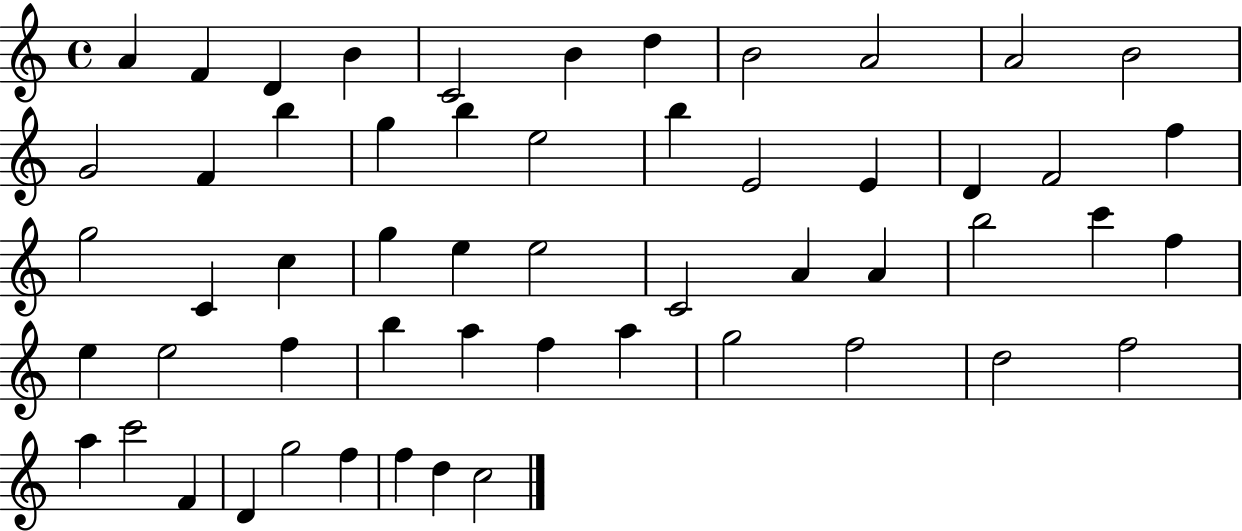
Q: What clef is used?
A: treble